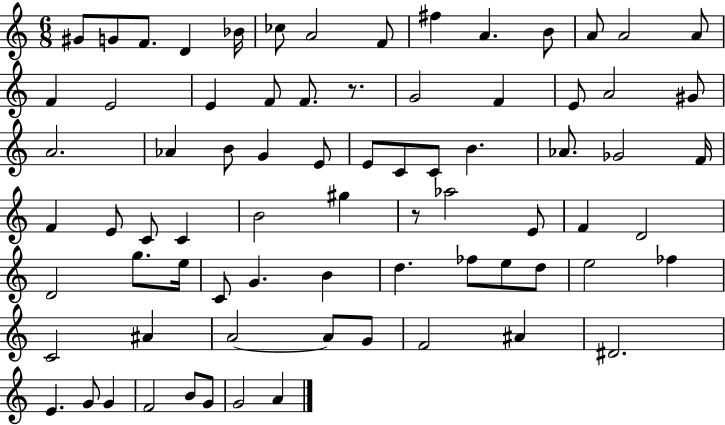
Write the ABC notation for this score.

X:1
T:
M:6/8
L:1/8
K:C
^G =G F3/2 D2 _B/2 | _c A4 F | ^f2 A3 B | A A4 A |
F2 E4 | E2 F F3/2 z3/2 | G4 F2 | E A4 ^G |
A6 | _A2 B G2 E | E C C B3 | _A3/2 _G4 F/2 |
F2 E C C2 | B4 ^g2 | z _a4 E | F2 D4 |
D4 g3/2 e/2 | C G3 B2 | d3 _f e d | e4 _f2 |
C4 ^A2 | A4- A G | F4 ^A2 | ^D6 |
E3 G G2 | F4 B G | G4 A2 |]